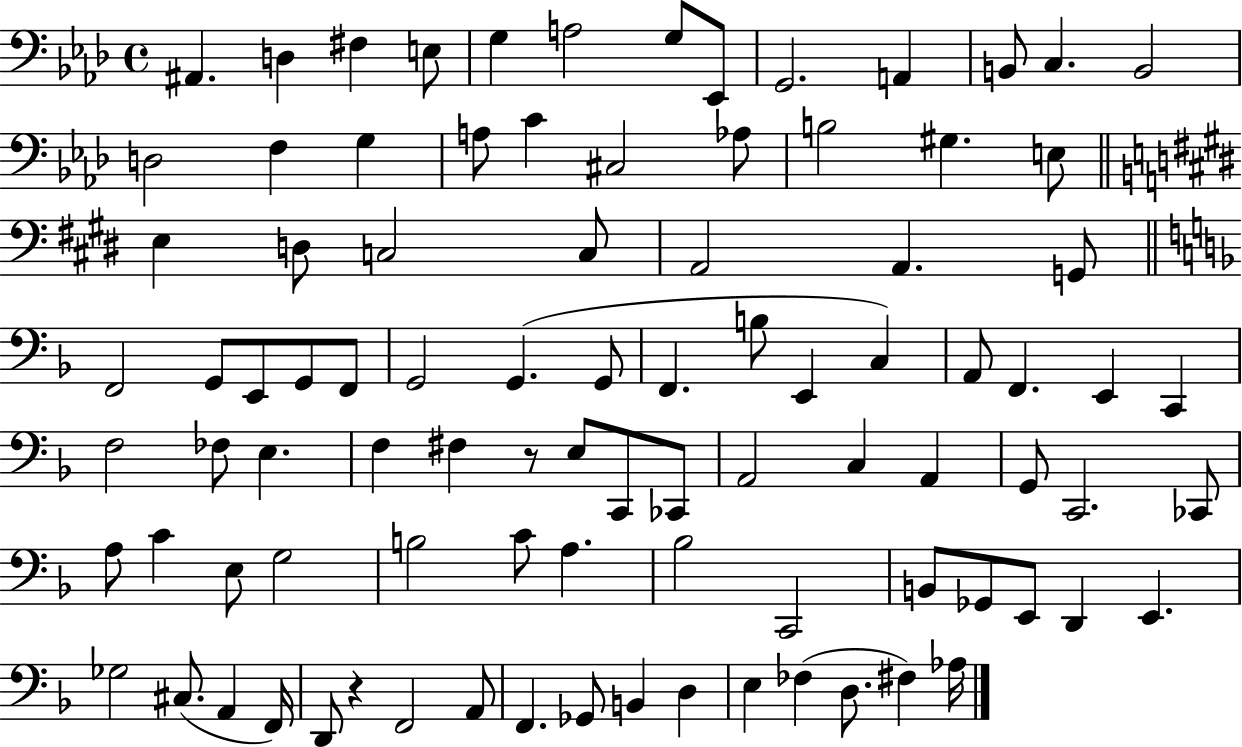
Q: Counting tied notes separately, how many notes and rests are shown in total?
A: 92